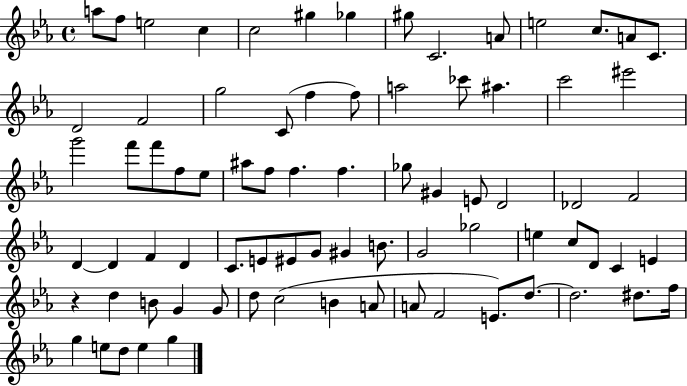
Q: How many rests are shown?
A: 1